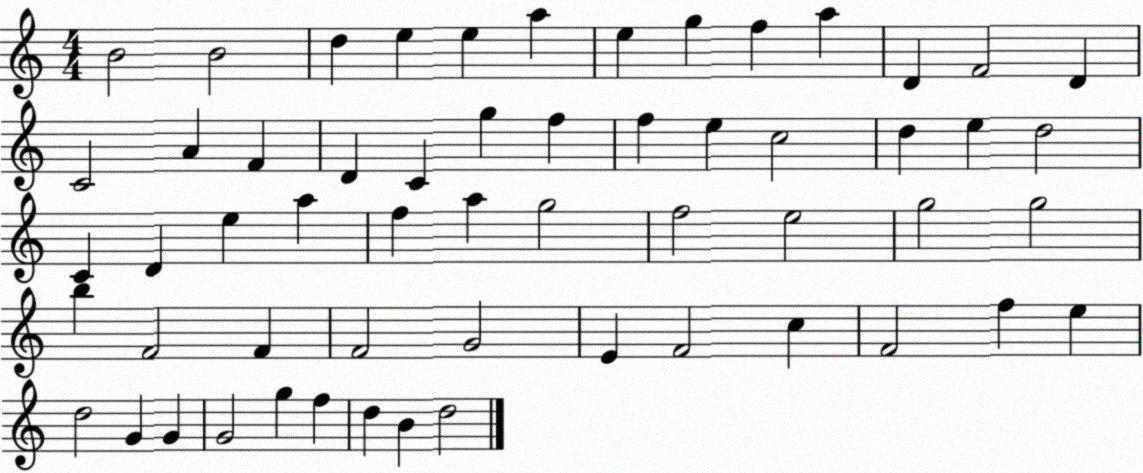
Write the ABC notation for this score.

X:1
T:
M:4/4
L:1/8
K:C
B4 B4 | d2 e2 e2 a2 | e2 g2 f2 a2 | D2 F4 D2 |
C4 A2 F2 | D2 C2 g2 f2 | f2 e2 c4 | d2 e2 d4 |
C2 D2 e2 a2 | f2 a2 g4 | f4 e4 | g4 g4 |
b2 F4 F2 | F4 G4 | E2 F4 c2 | F4 f2 e2 |
d4 G2 G2 | G4 g2 f2 | d2 B2 d4 |]